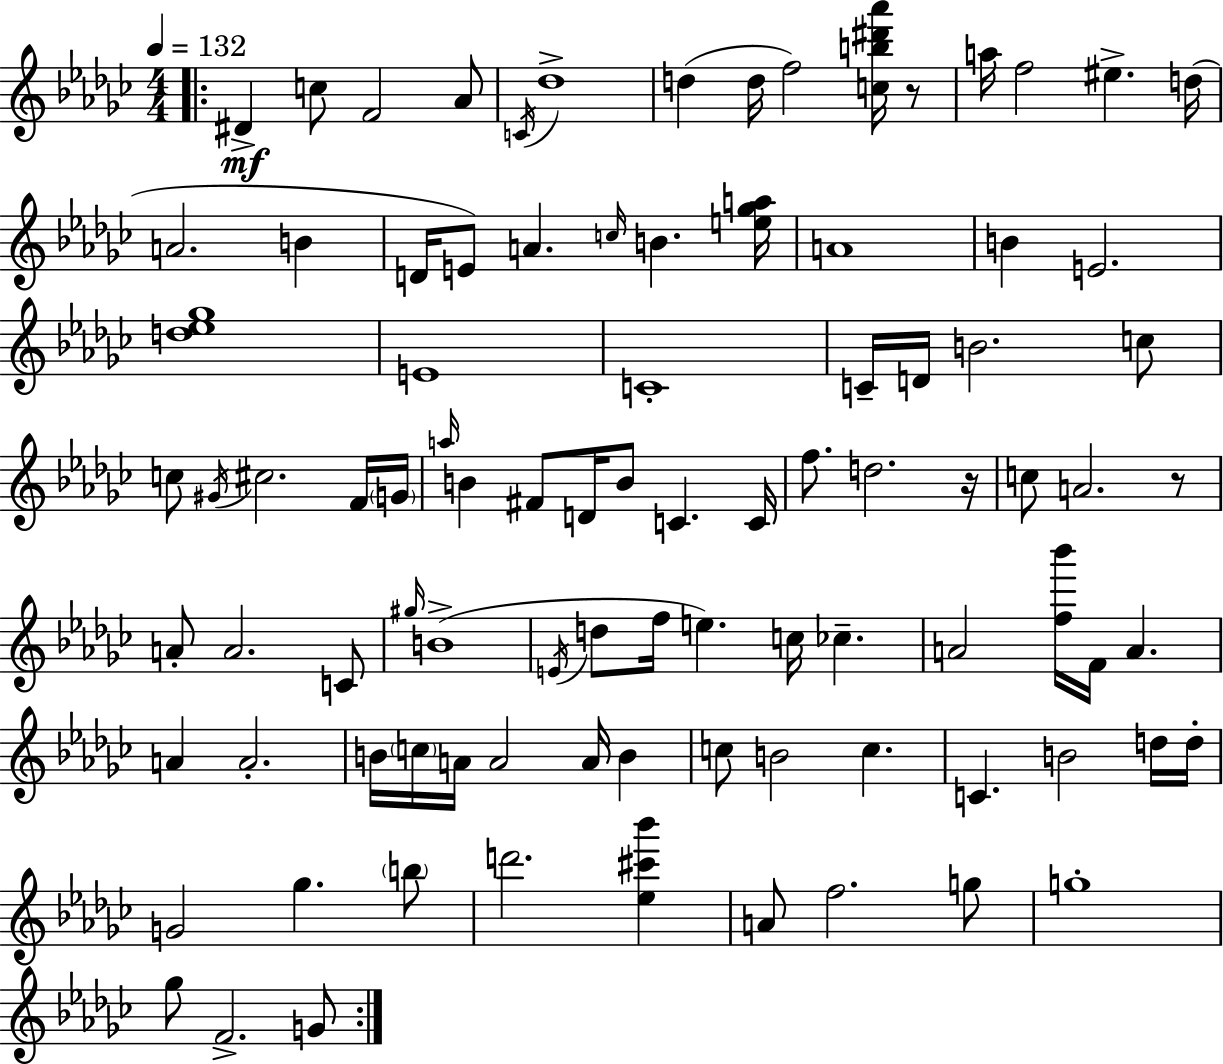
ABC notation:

X:1
T:
M:4/4
L:1/8
Q:1/4=132
K:Ebm
|: !mf!!accent!^D2 =c F4 A | {/=C/2} !accent!d8 | (=d2 =d/2 f4) [=c=b^d'a']/2 z | =a/2 f4 !accent!^e3 (=d/2 |
=A6 =B2 | =D/2 =E) =A3 {=c/2} =B3 [=eg=a]/2 | =A8 | =B2 =E6 |
[=deg]8 | =E8 | .=C8 | !tenuto!=C/2 =D/2 =B6 =c |
=c {/^G/2} ^c6 F/2 =G/2 | {=a/2} =B2 ^F =D/2 =B =C3 =C/2 | f3/2 =d6 z/2 | =c =A6 z |
.=A =A6 =C | {^g/2} (!accent!=B8 | {/=E/2} =d f/2 =e3) =c/2 !tenuto!_c3 | =A4 [fb']/2 F/2 =A3 |
=A2 .=A6 | =B/2 =c/2 =A/2 =A4 =A/2 =B2 | =c =B4 =c3 | =C3 =B4 =d/2 .=d/2 |
=G4 _g3 =b | =d'6 [e^c'b']2 | =A f6 =g | .=g8 |
g !accent!F6 =G :|